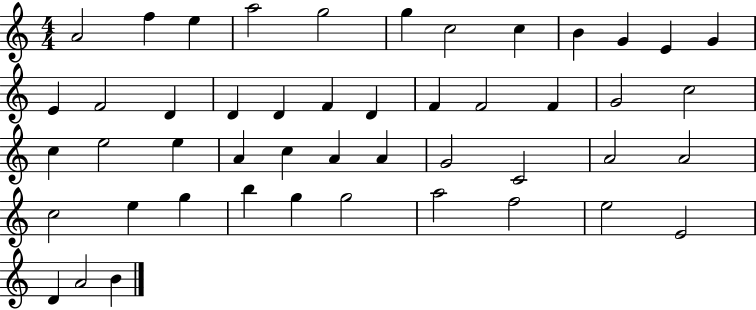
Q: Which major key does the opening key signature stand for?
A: C major